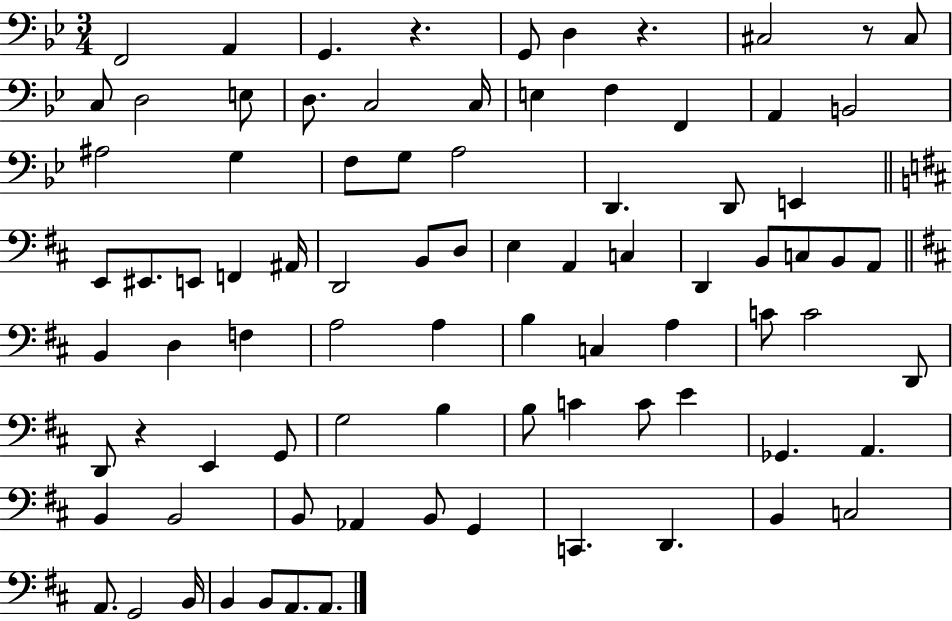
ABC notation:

X:1
T:
M:3/4
L:1/8
K:Bb clef=bass
F,,4 A,,2 | G,,3 z3 | G,, D,2 z3 | ^C,4 z ^C, |
C, D,4 =E, | D,3/2 C,4 C,/2 | =E,2 F,2 F,,2 | A,,2 =B,,4 |
^A,4 G,2 | F, G, A,4 | D,,3 D,, =E,,2 ||
K:D clef=bass
E,, ^E,,3/2 =E,, =F,,2 ^A,,/2 | D,,4 B,, D, | E,2 A,,2 =C,2 | D,,2 B,, =C, B,, A,, ||
K:Bm clef=bass
B,,2 D,2 =F,2 | A,4 A,2 | B,2 =C,2 A,2 | =C =C4 D,, |
D,, z2 E,,2 G,, | G,4 B,2 | B, =C2 =C E2 | _G,,3 A,,3 |
B,,2 B,,4 | B,, _A,,2 B,, G,,2 | =C,,3 D,,3 | B,,2 =C,4 |
A,,3/2 G,,4 B,,/2 | B,,2 B,, A,,3/2 A,,3/2 |]